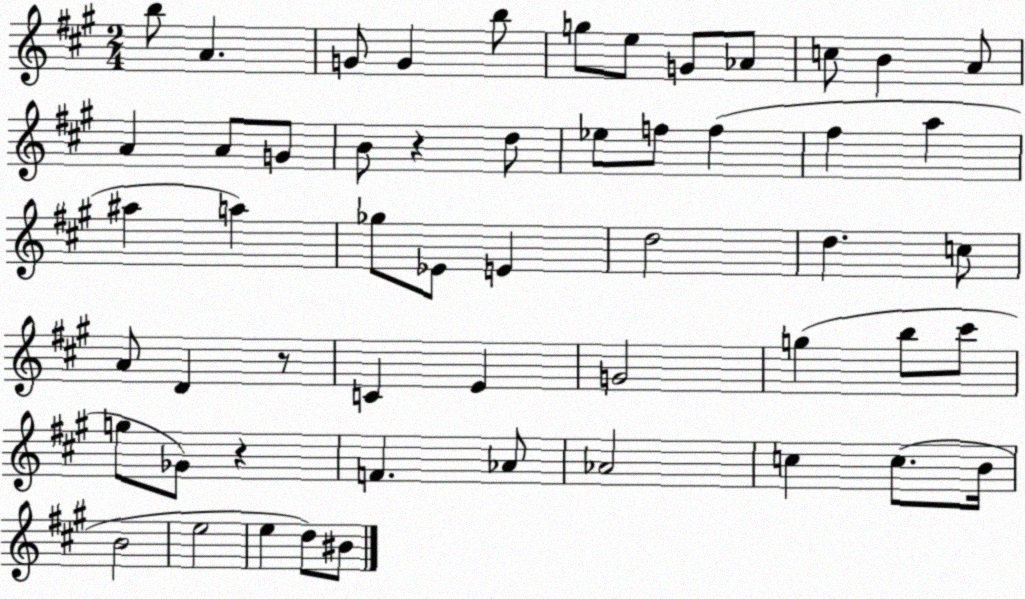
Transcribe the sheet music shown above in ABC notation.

X:1
T:
M:2/4
L:1/8
K:A
b A3 | =G =G2 b | =g e =G _A | =c B2 A |
A2 A =G | B z2 d | _e =f (=f2 | f2 a2 |
^a2 =a2) | _g _E =E2 | d4 | d3 =c |
A D2 z | =C2 E2 | =G4 | (=g2 b c' |
=g _G) z2 | =F3 _A | _A4 | =c2 (=c3/2 B/2 |
B4 | e4 | e2 d) ^B |]